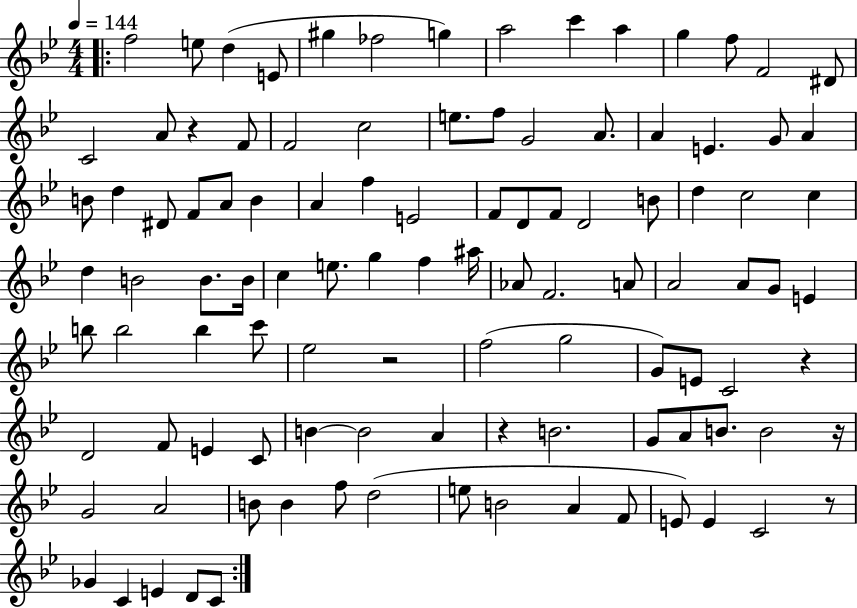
F5/h E5/e D5/q E4/e G#5/q Fb5/h G5/q A5/h C6/q A5/q G5/q F5/e F4/h D#4/e C4/h A4/e R/q F4/e F4/h C5/h E5/e. F5/e G4/h A4/e. A4/q E4/q. G4/e A4/q B4/e D5/q D#4/e F4/e A4/e B4/q A4/q F5/q E4/h F4/e D4/e F4/e D4/h B4/e D5/q C5/h C5/q D5/q B4/h B4/e. B4/s C5/q E5/e. G5/q F5/q A#5/s Ab4/e F4/h. A4/e A4/h A4/e G4/e E4/q B5/e B5/h B5/q C6/e Eb5/h R/h F5/h G5/h G4/e E4/e C4/h R/q D4/h F4/e E4/q C4/e B4/q B4/h A4/q R/q B4/h. G4/e A4/e B4/e. B4/h R/s G4/h A4/h B4/e B4/q F5/e D5/h E5/e B4/h A4/q F4/e E4/e E4/q C4/h R/e Gb4/q C4/q E4/q D4/e C4/e